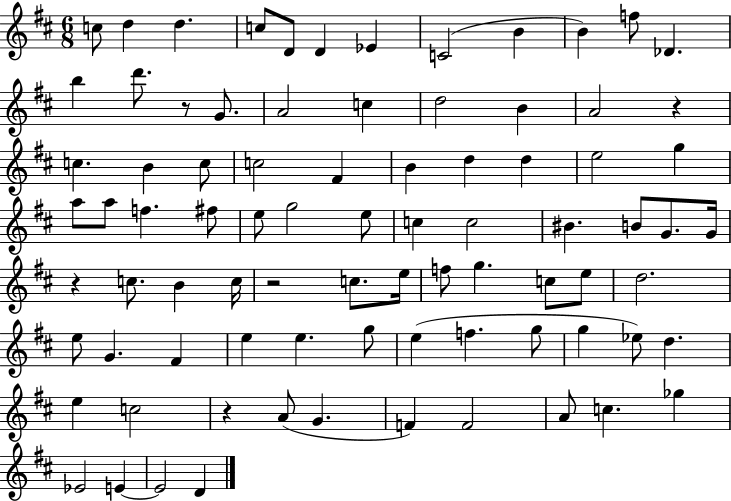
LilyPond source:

{
  \clef treble
  \numericTimeSignature
  \time 6/8
  \key d \major
  c''8 d''4 d''4. | c''8 d'8 d'4 ees'4 | c'2( b'4 | b'4) f''8 des'4. | \break b''4 d'''8. r8 g'8. | a'2 c''4 | d''2 b'4 | a'2 r4 | \break c''4. b'4 c''8 | c''2 fis'4 | b'4 d''4 d''4 | e''2 g''4 | \break a''8 a''8 f''4. fis''8 | e''8 g''2 e''8 | c''4 c''2 | bis'4. b'8 g'8. g'16 | \break r4 c''8. b'4 c''16 | r2 c''8. e''16 | f''8 g''4. c''8 e''8 | d''2. | \break e''8 g'4. fis'4 | e''4 e''4. g''8 | e''4( f''4. g''8 | g''4 ees''8) d''4. | \break e''4 c''2 | r4 a'8( g'4. | f'4) f'2 | a'8 c''4. ges''4 | \break ees'2 e'4~ | e'2 d'4 | \bar "|."
}